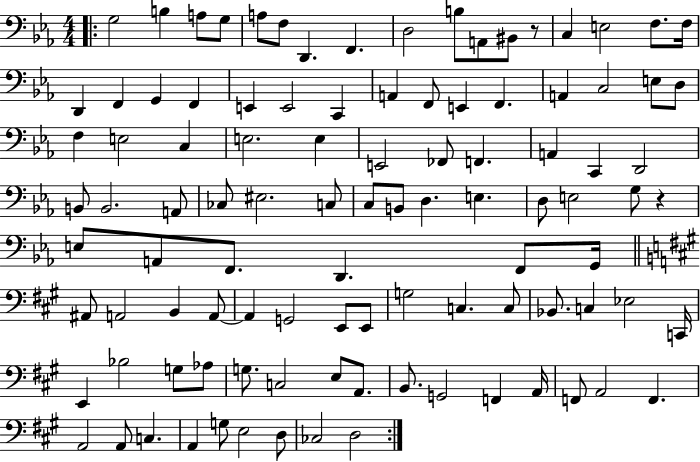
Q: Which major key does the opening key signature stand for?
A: Eb major